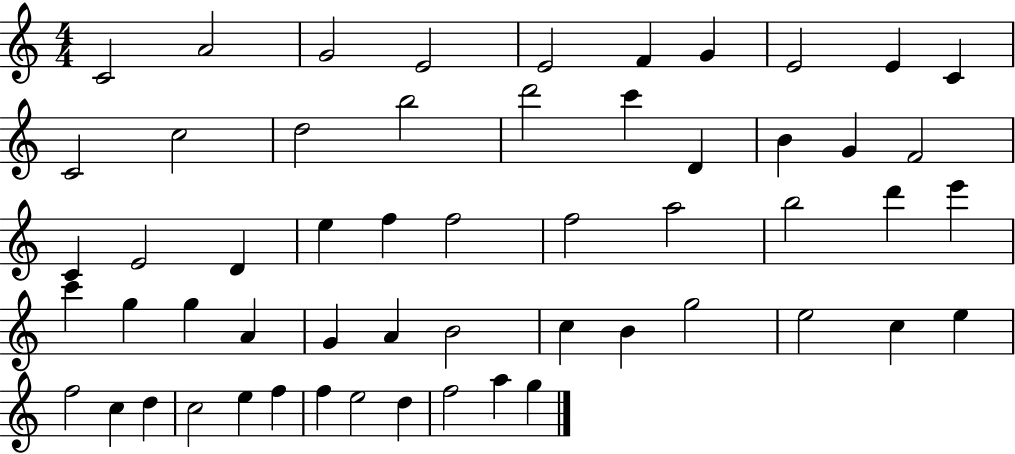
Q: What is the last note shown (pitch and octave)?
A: G5